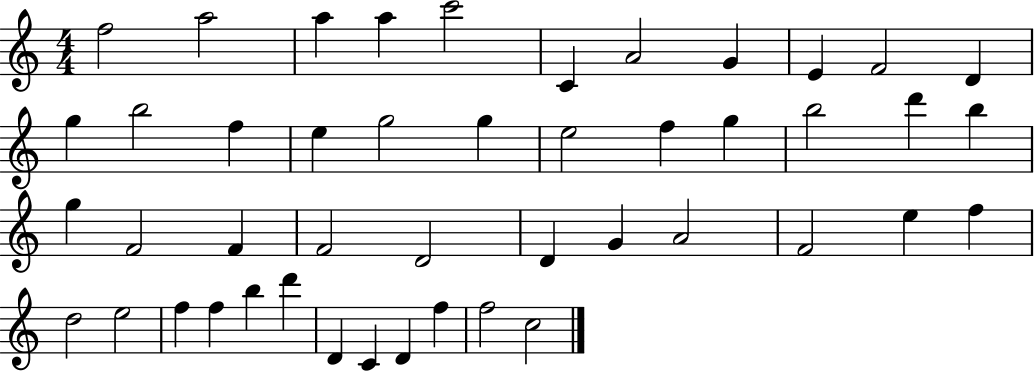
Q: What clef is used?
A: treble